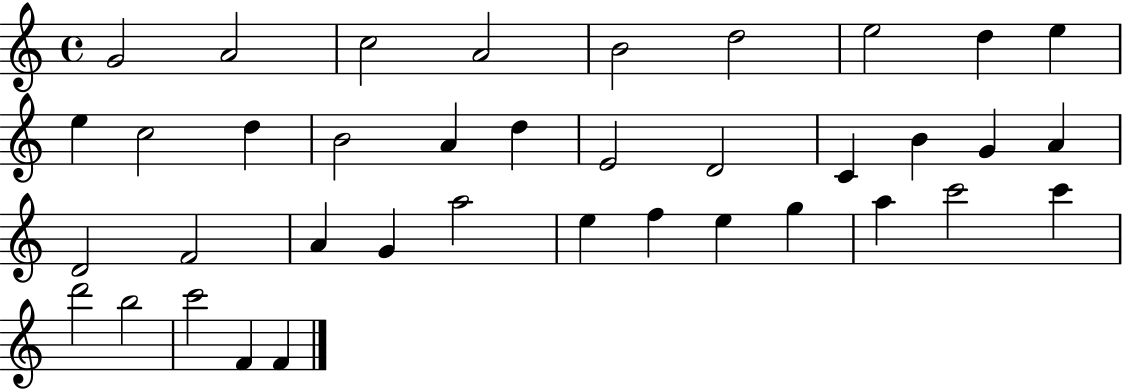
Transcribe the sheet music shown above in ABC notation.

X:1
T:
M:C
L:1/8
K:C
G4 A4 | c4 A4 | B4 d4 | e4 d2 e2 |
e2 c4 d2 | B4 A2 d2 | E4 D4 | C2 B2 G2 A2 |
D4 F4 | A2 G2 a4 | e2 f2 e2 g2 | a2 c'4 c'2 |
d'4 b4 | c'4 F2 F2 |]